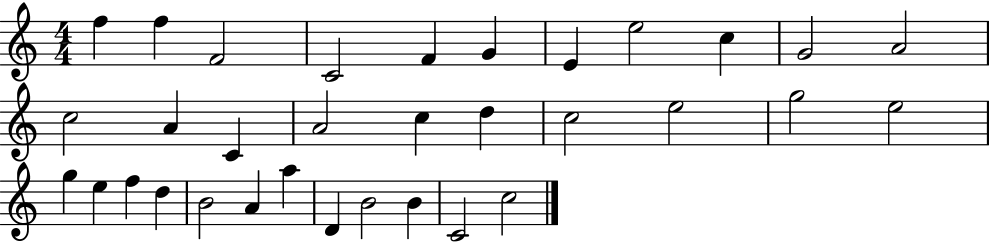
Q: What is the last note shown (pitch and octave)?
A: C5